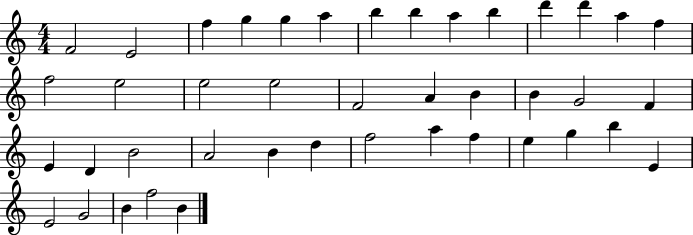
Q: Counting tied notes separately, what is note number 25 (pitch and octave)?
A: E4